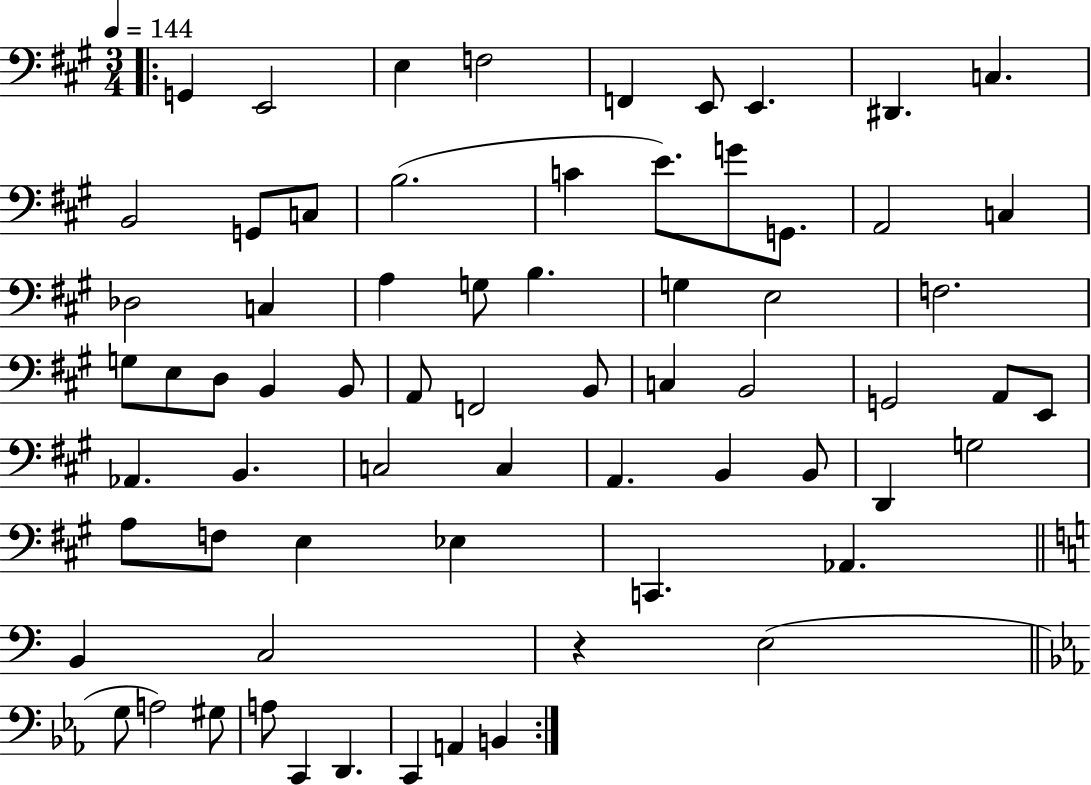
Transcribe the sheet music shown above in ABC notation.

X:1
T:
M:3/4
L:1/8
Q:1/4=144
K:A clef=bass
|: =G,,2 E,,4 | E,2 =F,4 | =F,,2 E,, E,,3 | ^D,,3 =C,3 |
B,,4 =G,, =C, | (B,6 | =C2 E3/2) =G =G,,3/2 | A,,4 =C,2 |
_D,4 =C,2 | A,2 =G, B,3 | =G,2 E,4 | =F,6 |
=G, E, D, B,,2 B,, | A,, =F,,4 B,, | =C,2 B,,4 | =G,,4 A,, E,, |
_A,,3 B,,3 | =C,4 =C,2 | A,,3 B,,2 B,, | D,,2 =G,4 |
A, =F, E,2 _E,2 | =C,,3 _A,,3 ||
K:Am clef=bass
B,,2 C,4 | z2 (E,4 ||
K:Eb clef=bass
G, =A,4) ^G, | =A, C,,2 D,,3 | C,,2 =A,,2 =B,,2 :|